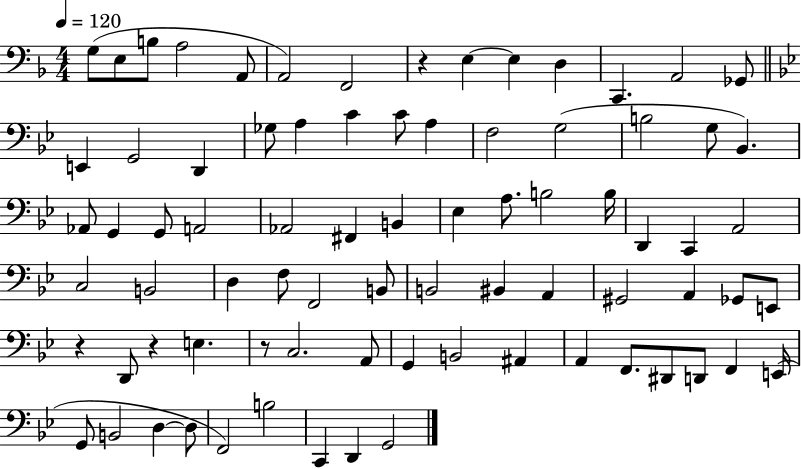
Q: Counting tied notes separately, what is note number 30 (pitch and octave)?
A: A2